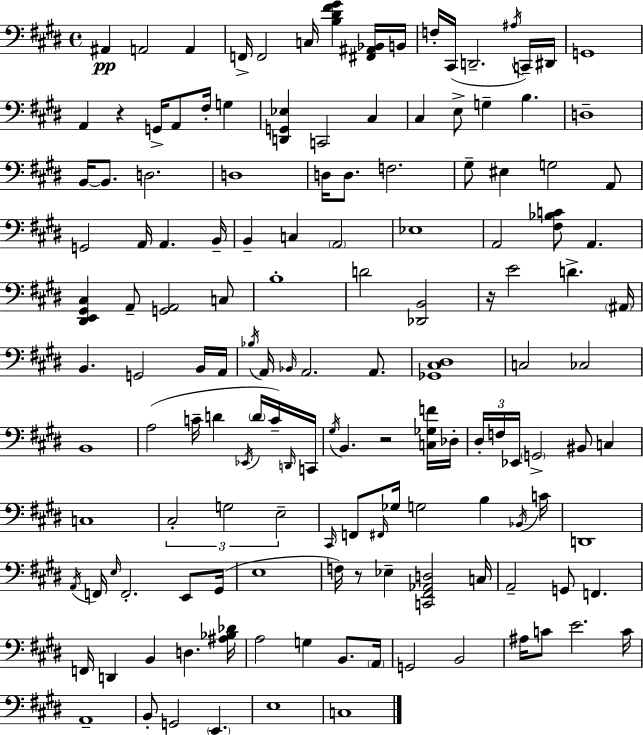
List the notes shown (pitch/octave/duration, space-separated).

A#2/q A2/h A2/q F2/s F2/h C3/s [B3,D#4,F#4,G#4]/q [F#2,A#2,Bb2]/s B2/s F3/s C#2/s D2/h. {A#3/s} C2/s D#2/s G2/w A2/q R/q G2/s A2/e F#3/s G3/q [D2,G2,Eb3]/q C2/h C#3/q C#3/q E3/e G3/q B3/q. D3/w B2/s B2/e. D3/h. D3/w D3/s D3/e. F3/h. G#3/e E#3/q G3/h A2/e G2/h A2/s A2/q. B2/s B2/q C3/q A2/h Eb3/w A2/h [F#3,Bb3,C4]/e A2/q. [D#2,E2,G#2,C#3]/q A2/e [G2,A2]/h C3/e B3/w D4/h [Db2,B2]/h R/s E4/h D4/q. A#2/s B2/q. G2/h B2/s A2/s {Bb3/s} A2/s {Bb2/s} A2/h. A2/e. [Gb2,C#3,D#3]/w C3/h Cb3/h B2/w A3/h C4/s D4/q {Eb2/s} D4/s C4/s {D2/s} C2/s {G#3/s} B2/q. R/h [C3,Gb3,F4]/s Db3/s 3(D#3/s F3/s Eb2/s) G2/h B#2/e C3/q C3/w 3(C#3/h G3/h E3/h) {C#2/s} F2/e {F#2/s} Gb3/s G3/h B3/q {Bb2/s} C4/s D2/w {A2/s} F2/s {E3/s} F2/h. E2/e G#2/s E3/w F3/s R/e Eb3/q [C2,F#2,Ab2,D3]/h C3/s A2/h G2/e F2/q. F2/s D2/q B2/q D3/q. [A#3,Bb3,Db4]/s A3/h G3/q B2/e. A2/s G2/h B2/h A#3/s C4/e E4/h. C4/s A2/w B2/e G2/h E2/q. E3/w C3/w